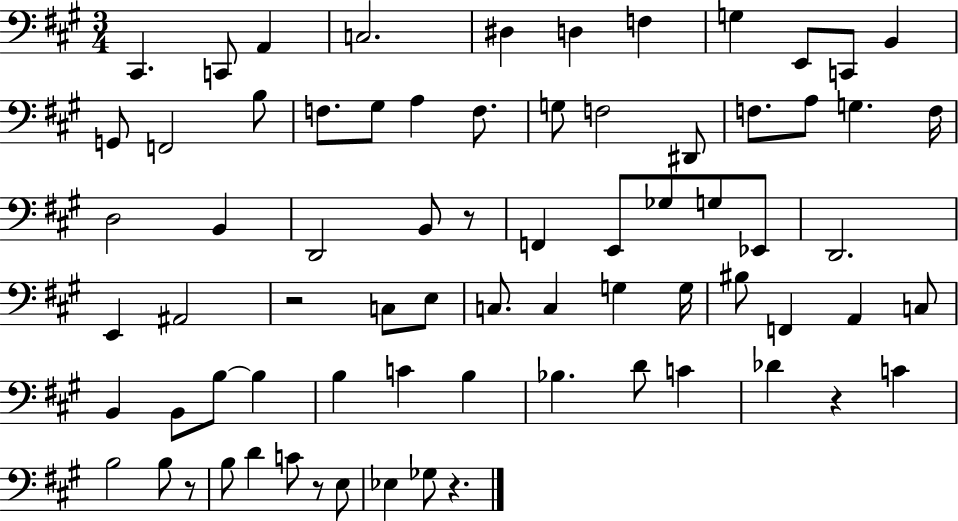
X:1
T:
M:3/4
L:1/8
K:A clef=bass
C,,3 =C,, A,,2 | =C,6 | ^D,2 =D,2 =F,2 | =G,2 E,, =C,, B,,2 |
=G,, =F,,4 B, | =F,3/2 G, A,2 =F,3/2 | =G, =F,4 ^D,, | =F,3/2 A, =G,3 =F,/2 |
D,4 B,,2 | D,,4 B,, z | =F,,2 E,, _G, =G, _E,, | D,,6 |
E,,2 ^A,,4 | z4 =C, E, | =C,3/2 =C,2 =G,2 =G,/2 | ^B, =F,,2 A,,2 =C, |
B,,2 B,, B,- B,2 | B,2 =C2 B,2 | _B,3 D =C2 | _D2 z2 =C2 |
B,4 B, z | B, D2 =C z E, | _E,2 _G, z3 |]